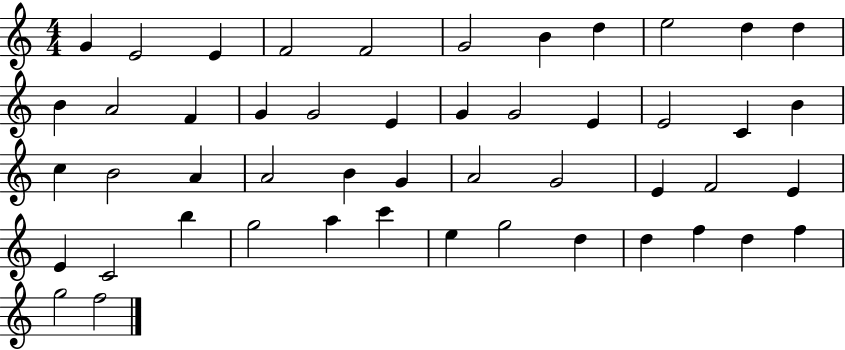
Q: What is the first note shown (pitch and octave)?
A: G4